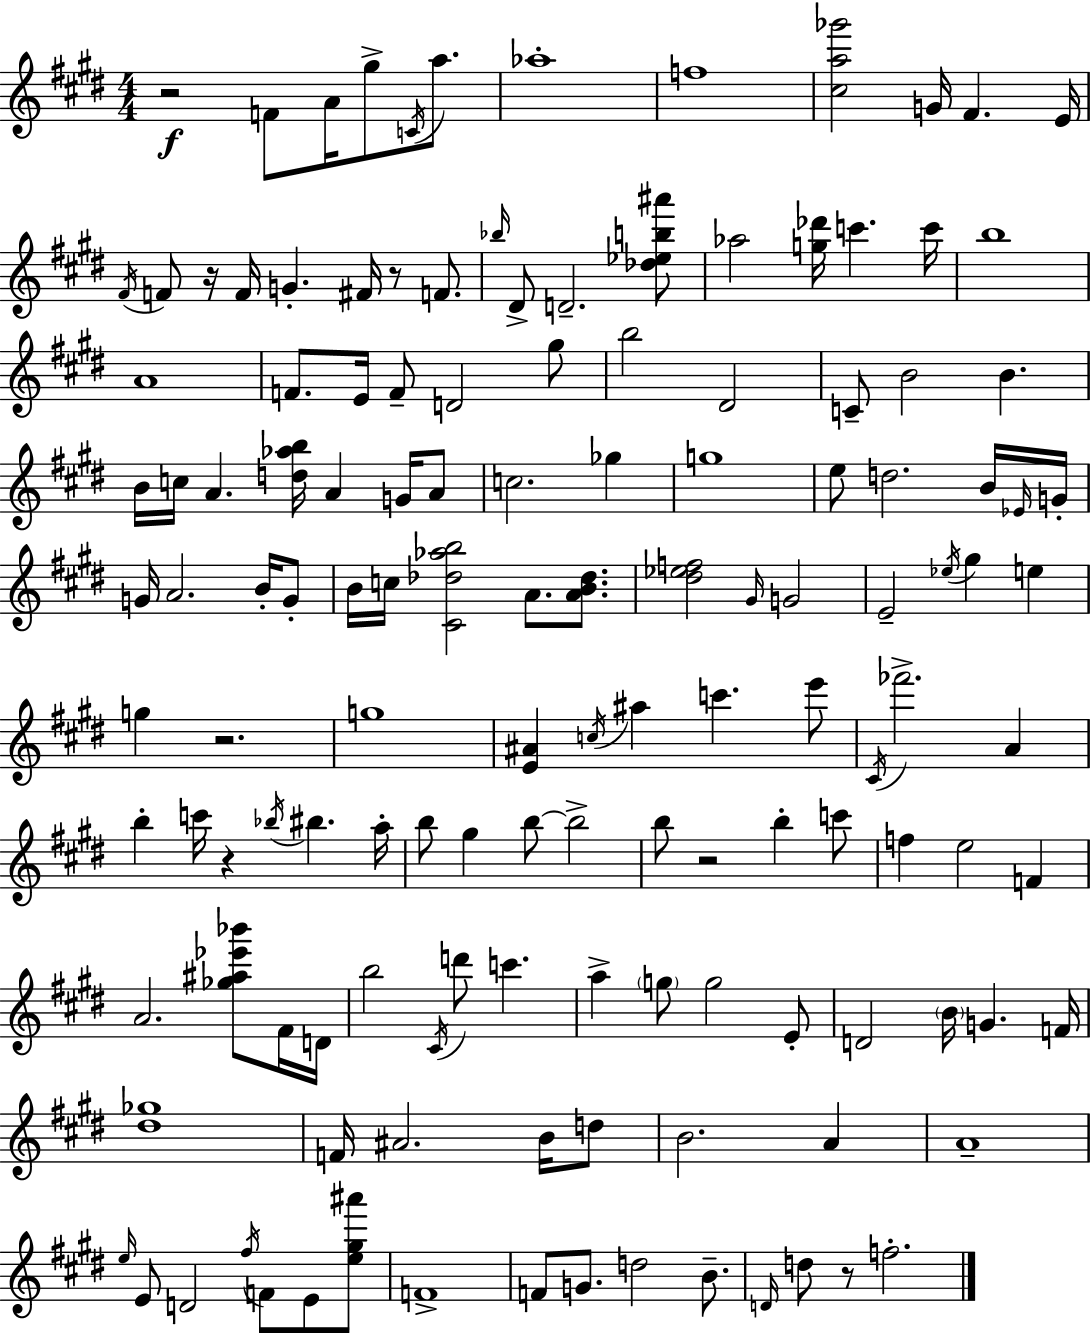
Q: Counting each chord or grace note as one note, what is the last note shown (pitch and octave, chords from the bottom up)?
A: F5